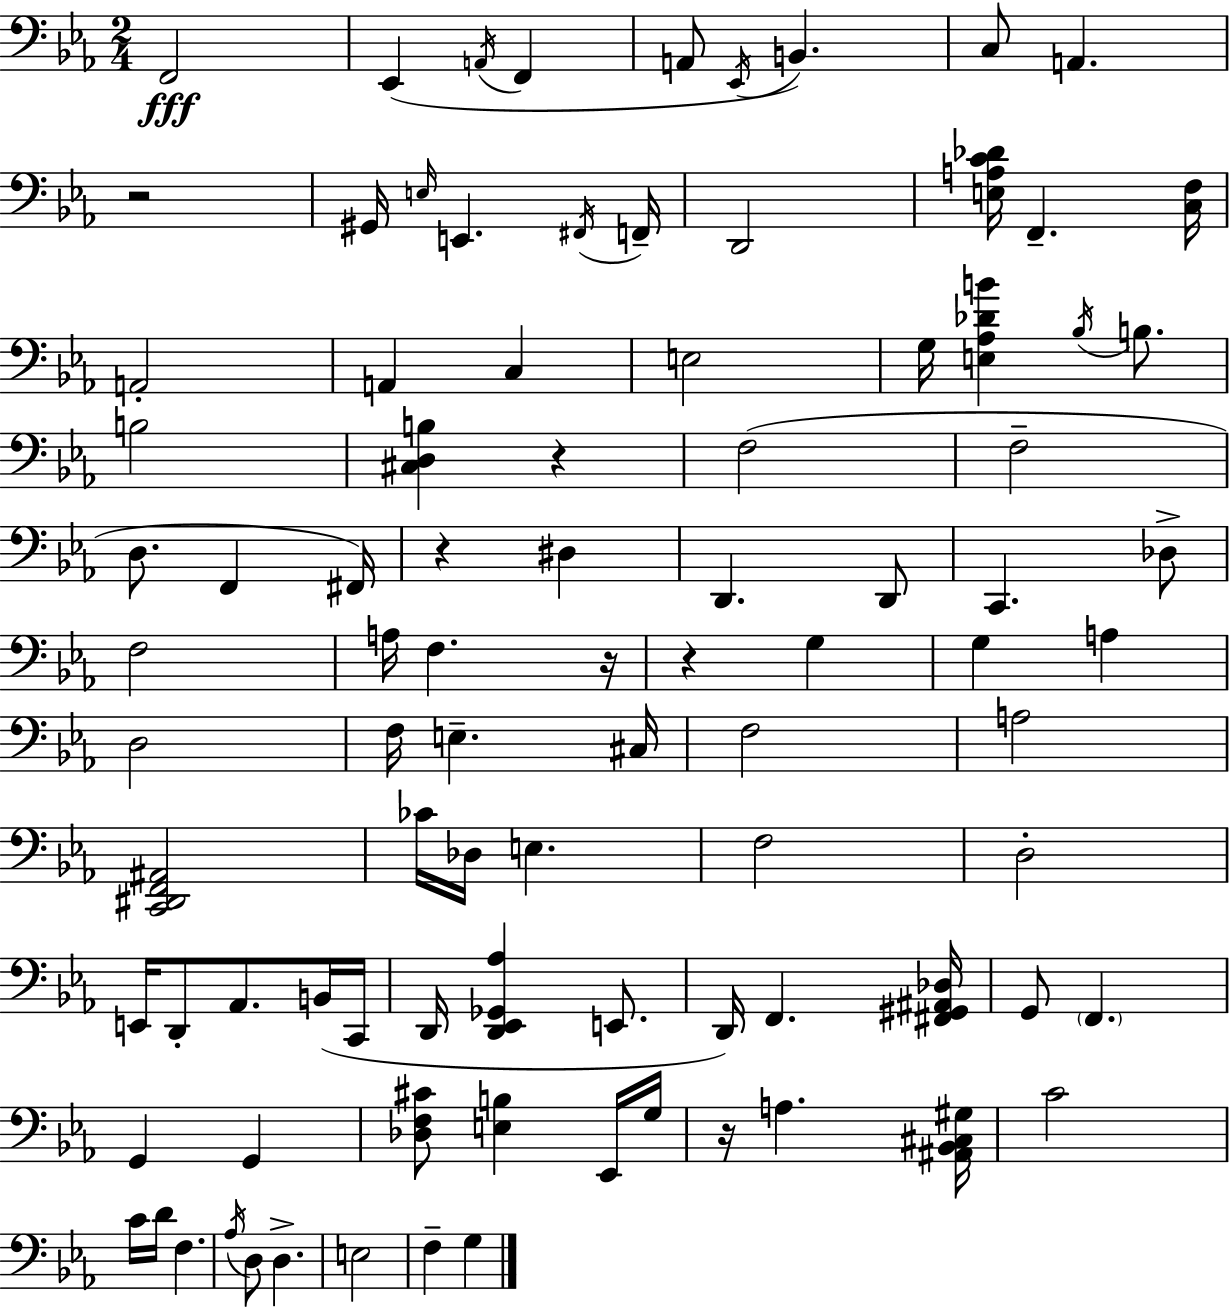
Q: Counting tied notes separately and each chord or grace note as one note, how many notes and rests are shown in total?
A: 93